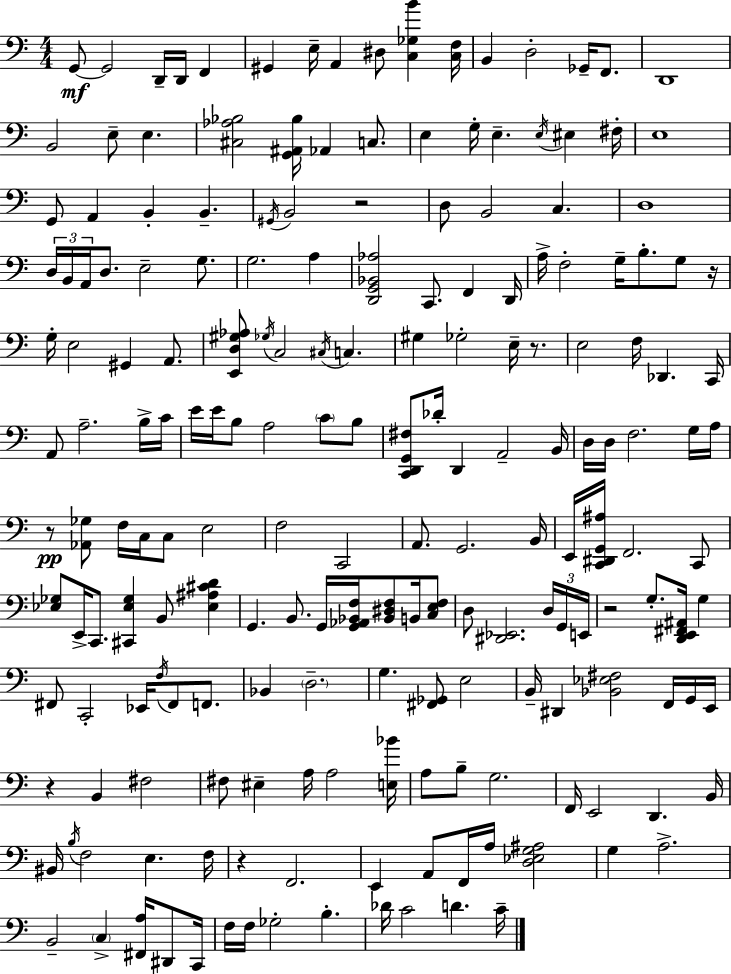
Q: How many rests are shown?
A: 7